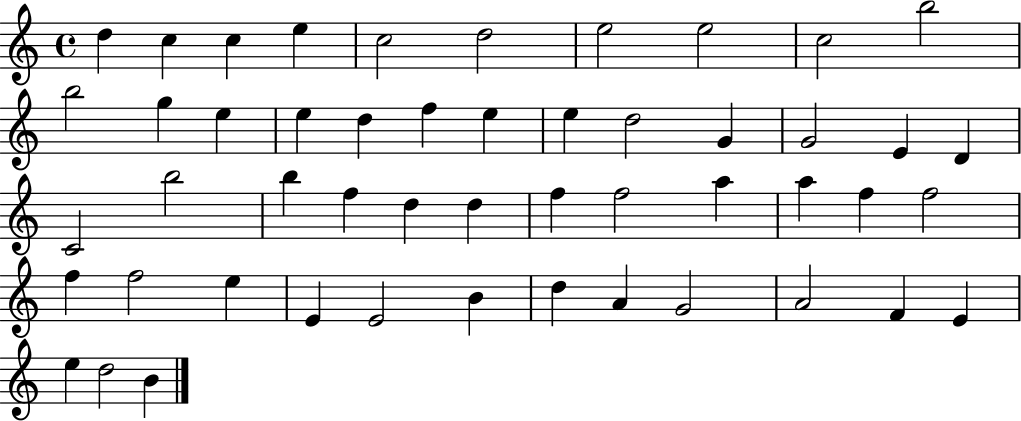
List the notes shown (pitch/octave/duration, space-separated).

D5/q C5/q C5/q E5/q C5/h D5/h E5/h E5/h C5/h B5/h B5/h G5/q E5/q E5/q D5/q F5/q E5/q E5/q D5/h G4/q G4/h E4/q D4/q C4/h B5/h B5/q F5/q D5/q D5/q F5/q F5/h A5/q A5/q F5/q F5/h F5/q F5/h E5/q E4/q E4/h B4/q D5/q A4/q G4/h A4/h F4/q E4/q E5/q D5/h B4/q